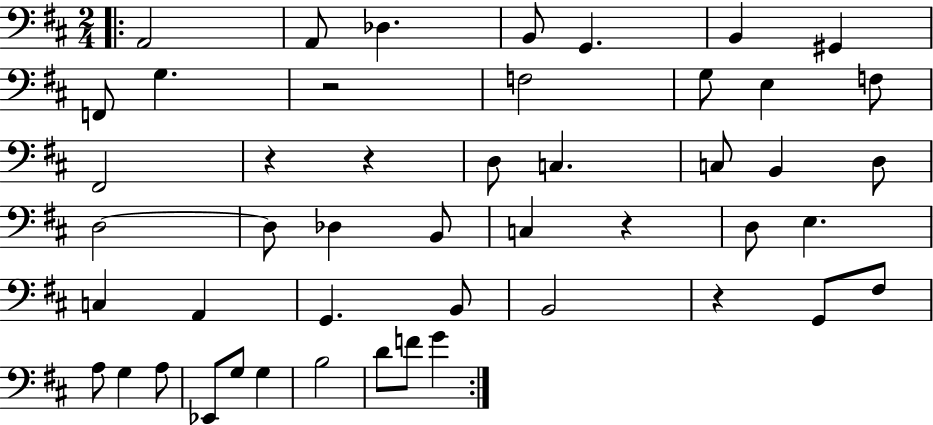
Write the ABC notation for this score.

X:1
T:
M:2/4
L:1/8
K:D clef=bass
|: A,,4 | A,, _D,3 | B,, G,,3 | B,,2 ^G,,2 |
=F,, G,3 | z4 | =F,4 | G, E,2 =F, |
F,,4 | z2 z2 | D, =C,3 | =C, B,,2 D, |
D,4- | D, _D,2 B,, | =C,2 z2 | D, E,3 |
=C,2 A,,2 | G,,3 B,, | B,,4 | z2 G,, F, |
A, G,2 A, | _E,, G, G,2 | B,4 | D =F G2 :|